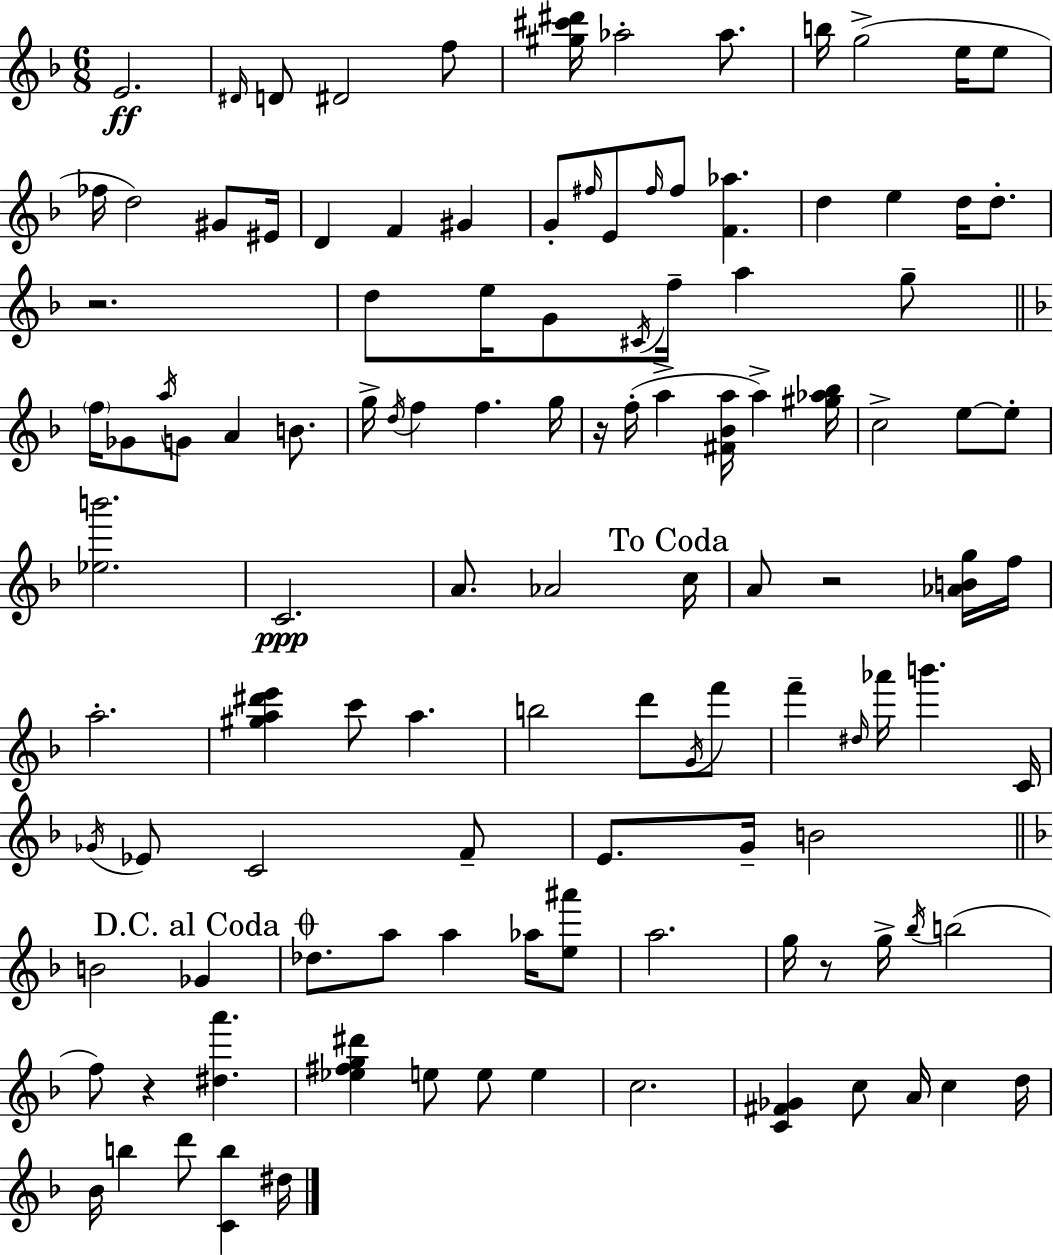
{
  \clef treble
  \numericTimeSignature
  \time 6/8
  \key f \major
  e'2.\ff | \grace { dis'16 } d'8 dis'2 f''8 | <gis'' cis''' dis'''>16 aes''2-. aes''8. | b''16 g''2->( e''16 e''8 | \break fes''16 d''2) gis'8 eis'16 | d'4 f'4 gis'4 | g'8-. \grace { fis''16 } e'8 \grace { fis''16 } fis''8 <f' aes''>4. | d''4 e''4 d''16 d''8.-. | \break r2. | d''8 e''16 g'8 \acciaccatura { cis'16 } f''16-- a''4 g''8-- | \bar "||" \break \key f \major \parenthesize f''16 ges'8 \acciaccatura { a''16 } g'8 a'4 b'8. | g''16-> \acciaccatura { d''16 } f''4 f''4. g''16 | r16 f''16-.( a''4-> <fis' bes' a''>16 a''4->) <gis'' aes'' bes''>16 | c''2-> e''8~ e''8-. | \break <ees'' b'''>2. | c'2.\ppp | a'8. aes'2 c''16 | \once \override Score.RehearsalMark.break-visibility = #begin-of-line-invisible \once \override Score.RehearsalMark.self-alignment-X = #RIGHT \mark "To Coda" a'8 r2 <aes' b' g''>16 f''16 | \break a''2.-. | <gis'' a'' dis''' e'''>4 c'''8 a''4. | b''2 d'''8 \acciaccatura { g'16 } f'''8 | f'''4-- \grace { dis''16 } aes'''16 b'''4. c'16 | \break \acciaccatura { ges'16 } ees'8 c'2 f'8-- | e'8. g'16-- b'2 | \bar "||" \break \key d \minor b'2 ges'4 | \once \override Score.RehearsalMark.break-visibility = #begin-of-line-invisible \once \override Score.RehearsalMark.self-alignment-X = #RIGHT \mark "D.C. al Coda" <>^\markup { \musicglyph "scripts.coda" } des''8. a''8 a''4 aes''16 <e'' ais'''>8 | a''2. | g''16 r8 g''16-> \acciaccatura { bes''16 }( b''2 | \break f''8) r4 <dis'' a'''>4. | <ees'' fis'' g'' dis'''>4 e''8 e''8 e''4 | c''2. | <c' fis' ges'>4 c''8 a'16 c''4 d''16 | \break bes'16 b''4 d'''8 <c' b''>4 dis''16 | \bar "|."
}